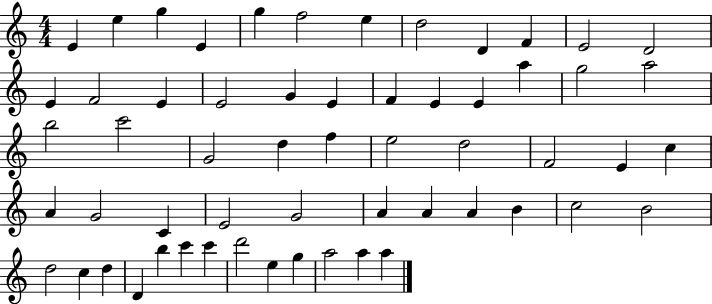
{
  \clef treble
  \numericTimeSignature
  \time 4/4
  \key c \major
  e'4 e''4 g''4 e'4 | g''4 f''2 e''4 | d''2 d'4 f'4 | e'2 d'2 | \break e'4 f'2 e'4 | e'2 g'4 e'4 | f'4 e'4 e'4 a''4 | g''2 a''2 | \break b''2 c'''2 | g'2 d''4 f''4 | e''2 d''2 | f'2 e'4 c''4 | \break a'4 g'2 c'4 | e'2 g'2 | a'4 a'4 a'4 b'4 | c''2 b'2 | \break d''2 c''4 d''4 | d'4 b''4 c'''4 c'''4 | d'''2 e''4 g''4 | a''2 a''4 a''4 | \break \bar "|."
}